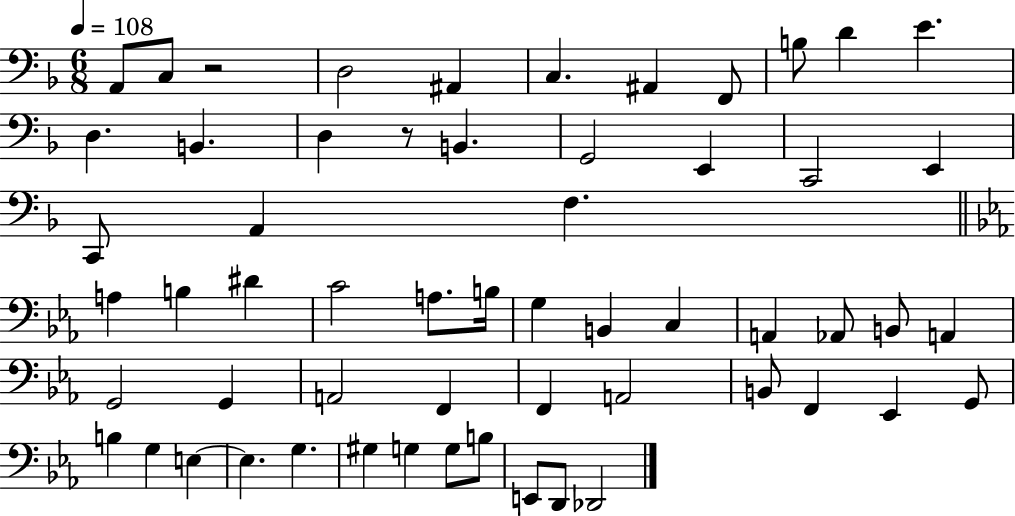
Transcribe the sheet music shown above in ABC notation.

X:1
T:
M:6/8
L:1/8
Q:1/4=108
K:F clef=bass
A,, C, z4 | D,4 ^A,,2 | C,3 ^A,,2 F,, | =B, D2 E3 |
D,3 =B,,3 | D,2 z =B,,3 | G,,4 E,,2 | C,,4 E,,2 |
C,, A,,2 F,3 ||
K:Eb clef=bass
=A,2 =B,2 ^D2 | C4 =A,3/2 =B,/2 | G,2 =B,,2 C,2 | =A,,2 _A,, =B,, =A,,2 |
G,,4 G,,2 | =A,,4 F,,2 | F,,2 =A,,4 | =B,, F,,2 E,,2 G,, |
=B,2 G,2 =E,2- | =E,3 G,3 | ^G,2 =G,2 =G, =B, | =E,, D,, _D,,4 |]